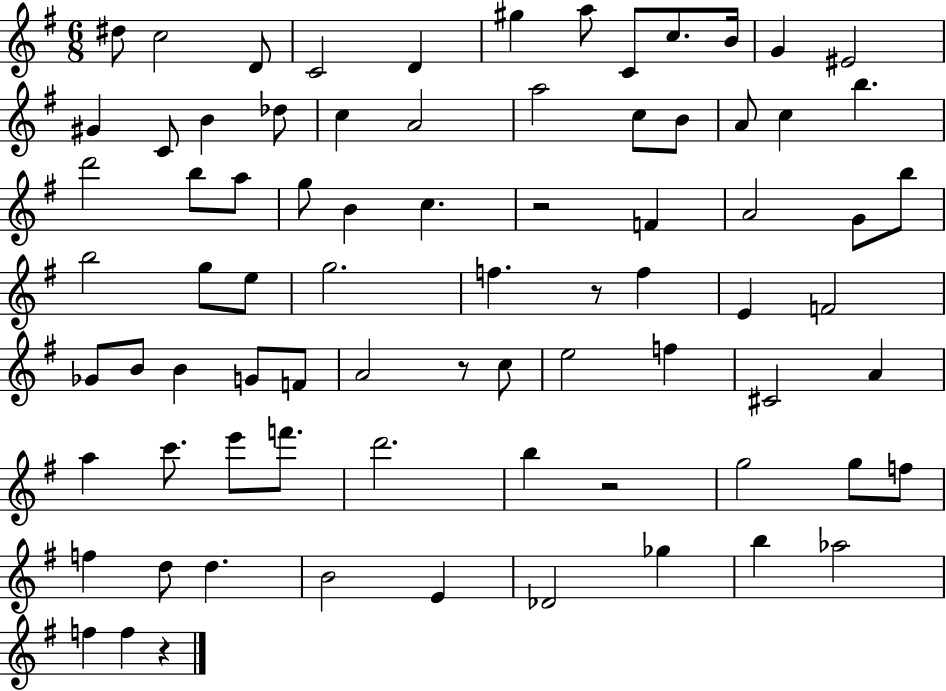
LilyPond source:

{
  \clef treble
  \numericTimeSignature
  \time 6/8
  \key g \major
  dis''8 c''2 d'8 | c'2 d'4 | gis''4 a''8 c'8 c''8. b'16 | g'4 eis'2 | \break gis'4 c'8 b'4 des''8 | c''4 a'2 | a''2 c''8 b'8 | a'8 c''4 b''4. | \break d'''2 b''8 a''8 | g''8 b'4 c''4. | r2 f'4 | a'2 g'8 b''8 | \break b''2 g''8 e''8 | g''2. | f''4. r8 f''4 | e'4 f'2 | \break ges'8 b'8 b'4 g'8 f'8 | a'2 r8 c''8 | e''2 f''4 | cis'2 a'4 | \break a''4 c'''8. e'''8 f'''8. | d'''2. | b''4 r2 | g''2 g''8 f''8 | \break f''4 d''8 d''4. | b'2 e'4 | des'2 ges''4 | b''4 aes''2 | \break f''4 f''4 r4 | \bar "|."
}